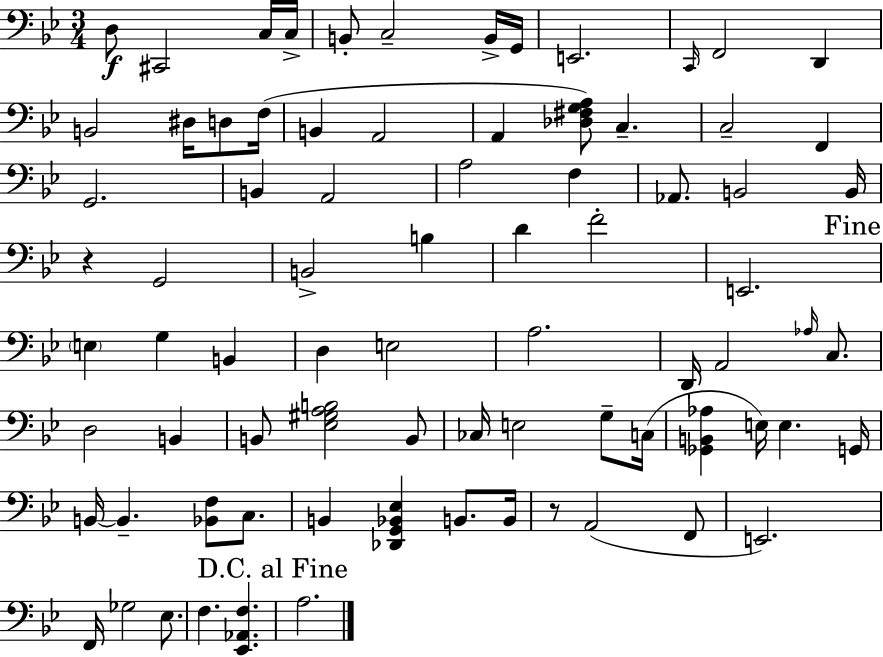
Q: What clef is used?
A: bass